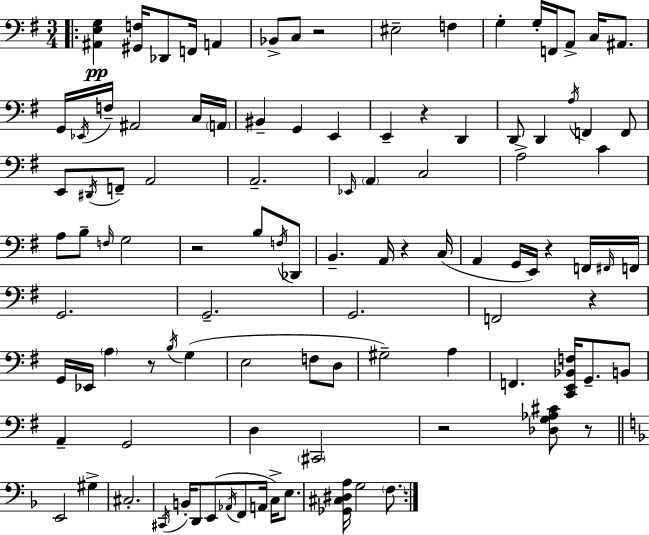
{
  \clef bass
  \numericTimeSignature
  \time 3/4
  \key g \major
  \repeat volta 2 { \bar ".|:" <ais, e g>4\pp <gis, f>16 des,8 f,16 a,4 | bes,8-> c8 r2 | eis2-- f4 | g4-. g16-. f,16 a,8-> c16 ais,8. | \break g,16 \acciaccatura { ees,16 } f16-- ais,2 c16 \parenthesize a,16 | bis,4-- g,4 e,4 | e,4-- r4 d,4 | d,8 d,4 \acciaccatura { a16 } f,4 f,8 | \break e,8 \acciaccatura { dis,16 } f,8-- a,2 | a,2.-- | \grace { ees,16 } \parenthesize a,4 c2 | a2-> c'4 | \break a8 b8-- \grace { f16 } g2 | r2 b8 \acciaccatura { f16 } des,8 | b,4.-- a,16 r4 c16( | a,4 g,16 e,16) r4 f,16 \grace { fis,16 } f,16 | \break g,2. | g,2.-- | g,2. | f,2 r4 | \break g,16 ees,16 \parenthesize a4 r8 \acciaccatura { b16 } g4( | e2 f8 d8 | gis2--) a4 | f,4. <c, e, bes, f>16 g,8.-- b,8 | \break a,4-- g,2 | d4 \parenthesize cis,2 | r2 <des g aes cis'>8 r8 | \bar "||" \break \key d \minor e,2 gis4-> | cis2.-. | \acciaccatura { cis,16 } b,16-. d,8 e,8( \acciaccatura { aes,16 } f,8 a,16 c16->) e8. | <ges, cis dis a>16 g2 \parenthesize f8. | \break }
}